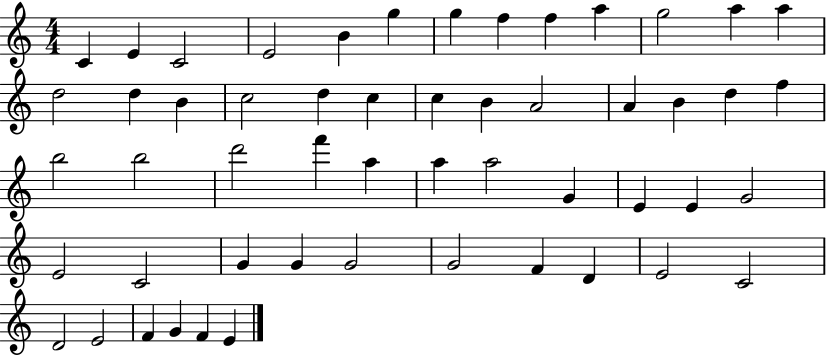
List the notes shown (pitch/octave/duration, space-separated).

C4/q E4/q C4/h E4/h B4/q G5/q G5/q F5/q F5/q A5/q G5/h A5/q A5/q D5/h D5/q B4/q C5/h D5/q C5/q C5/q B4/q A4/h A4/q B4/q D5/q F5/q B5/h B5/h D6/h F6/q A5/q A5/q A5/h G4/q E4/q E4/q G4/h E4/h C4/h G4/q G4/q G4/h G4/h F4/q D4/q E4/h C4/h D4/h E4/h F4/q G4/q F4/q E4/q